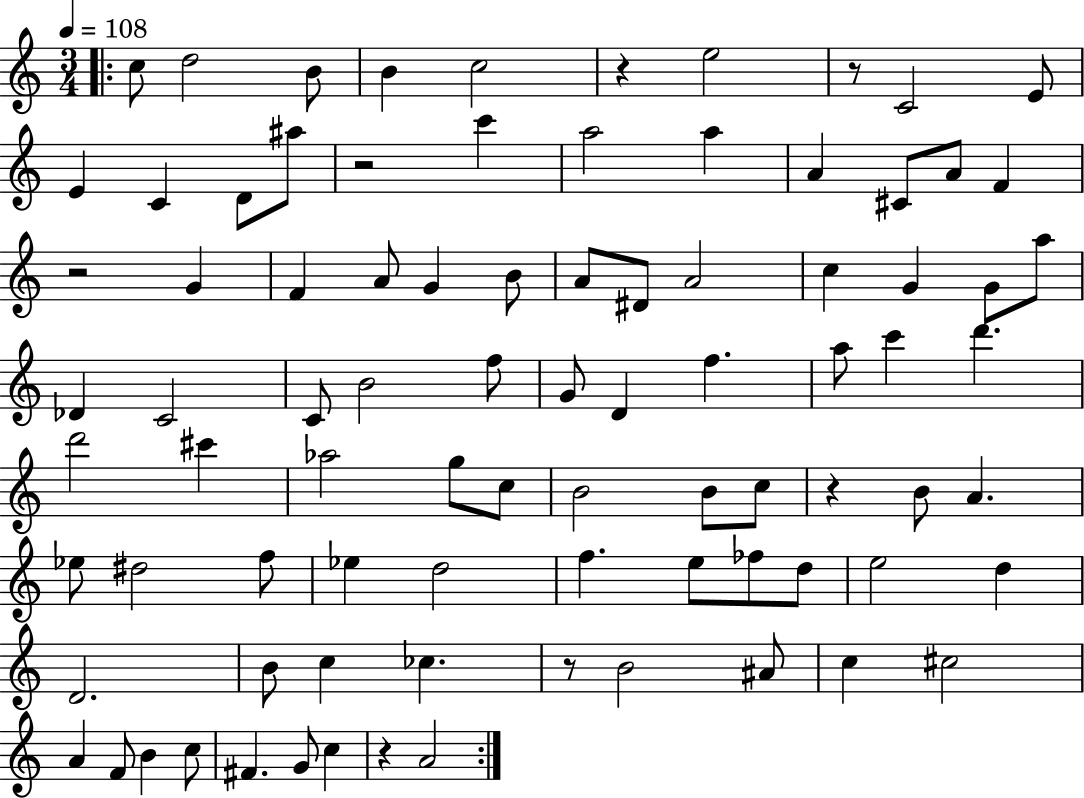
X:1
T:
M:3/4
L:1/8
Q:1/4=108
K:C
|: c d4 B | B2 c4 | z2 e4 | z C4 E |
E2 C2 D ^a | z4 c'2 | a4 a2 | A2 ^C A F2 |
z4 G2 | F2 A G2 B | A ^D A4 | c2 G2 G a |
_D2 C4 | C B4 f | G D2 f3 | a c'2 d'3 |
d'4 ^c'2 | _a4 g c | B4 B c | z2 B A3 |
_e ^d4 f | _e2 d4 | f3 e _f d | e4 d2 |
D6 | B c2 _c3 | z B4 ^A | c2 ^c4 |
A2 F B2 c | ^F3 G c2 | z2 A4 :|